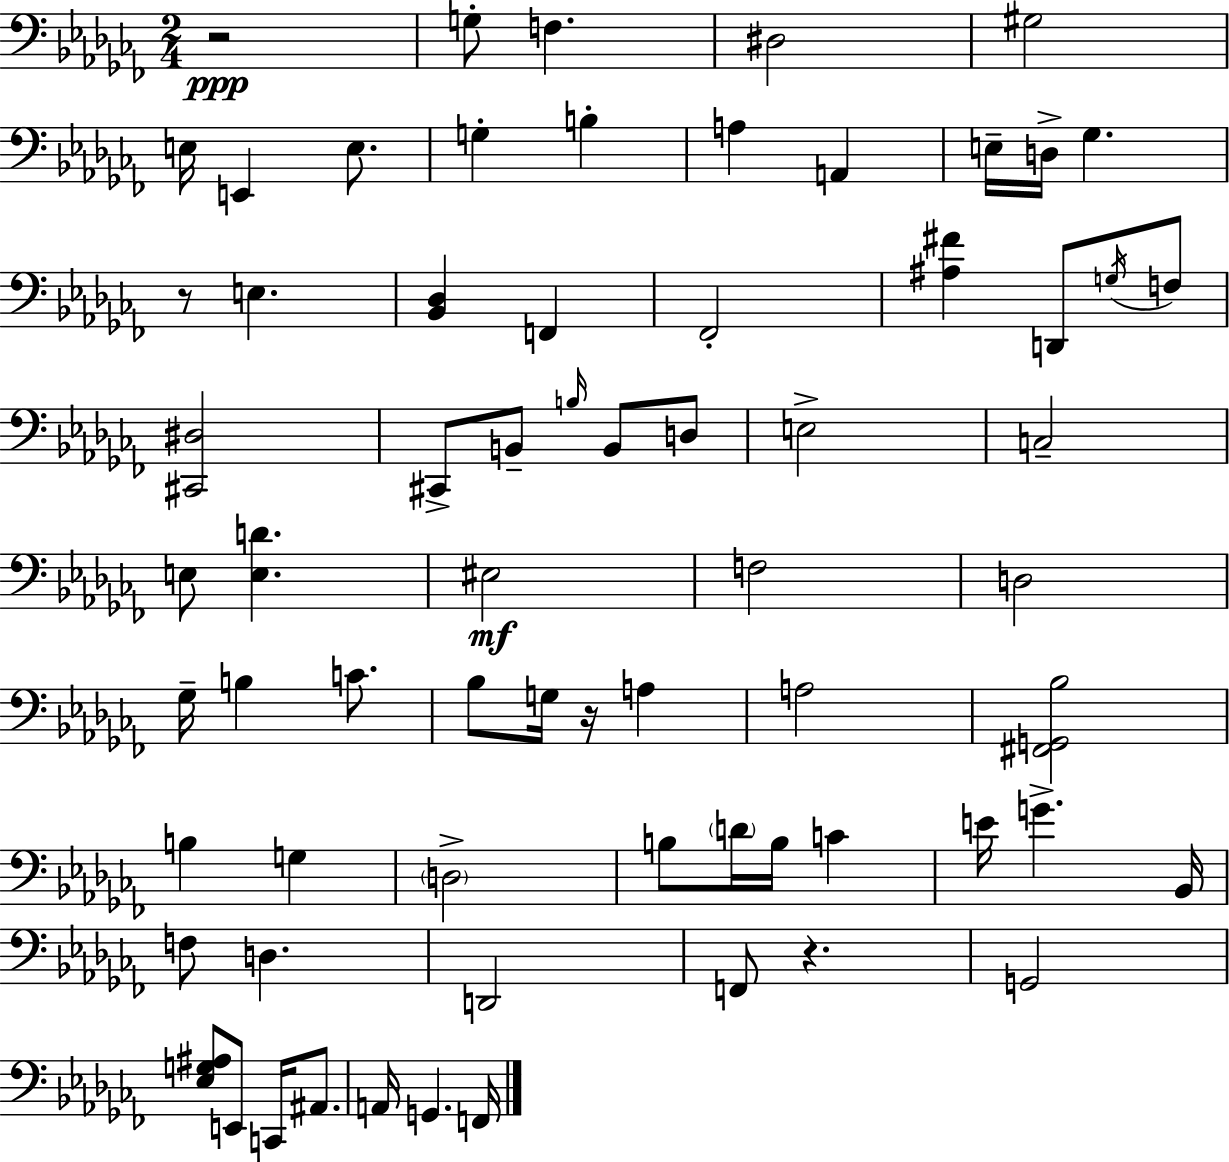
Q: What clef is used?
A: bass